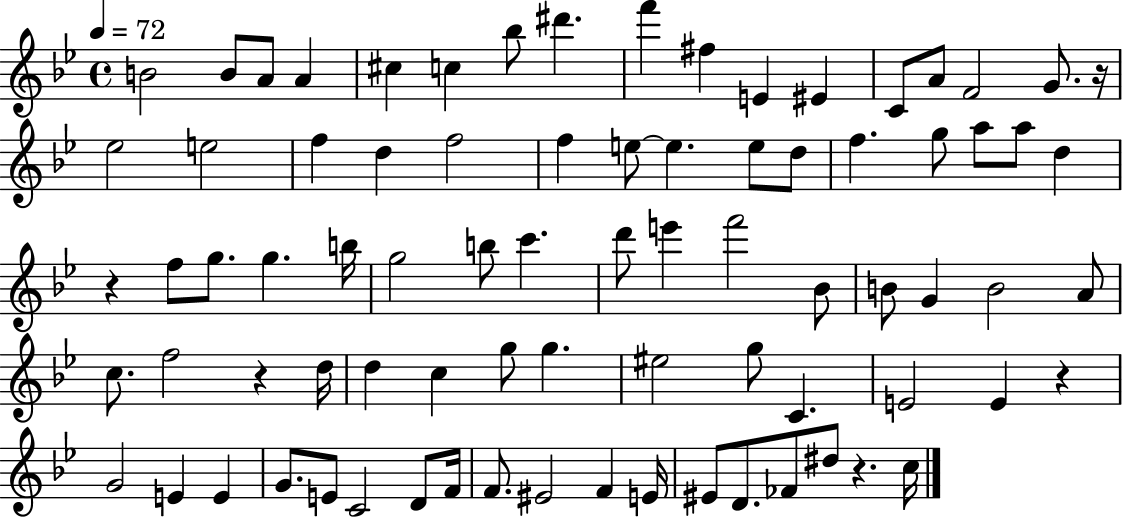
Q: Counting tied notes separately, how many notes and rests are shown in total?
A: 80